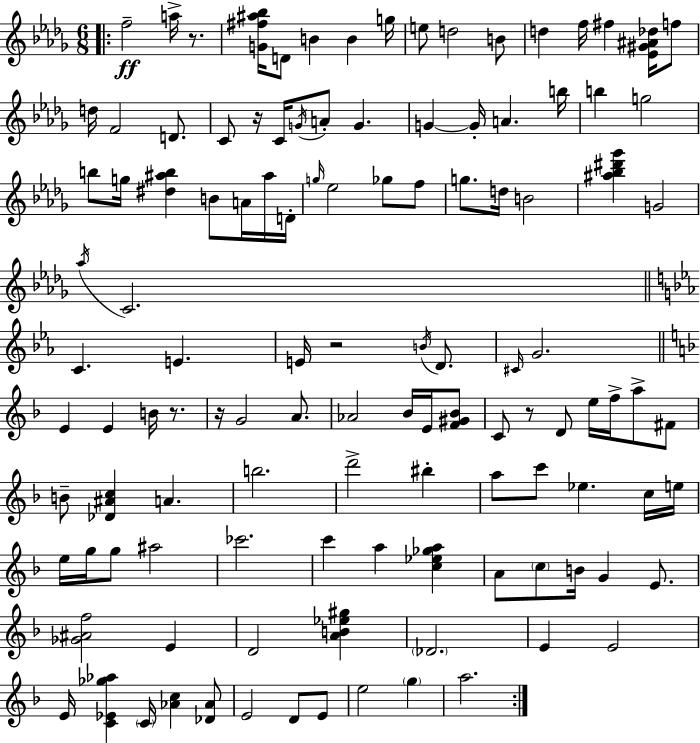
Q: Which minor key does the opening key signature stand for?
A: Bb minor